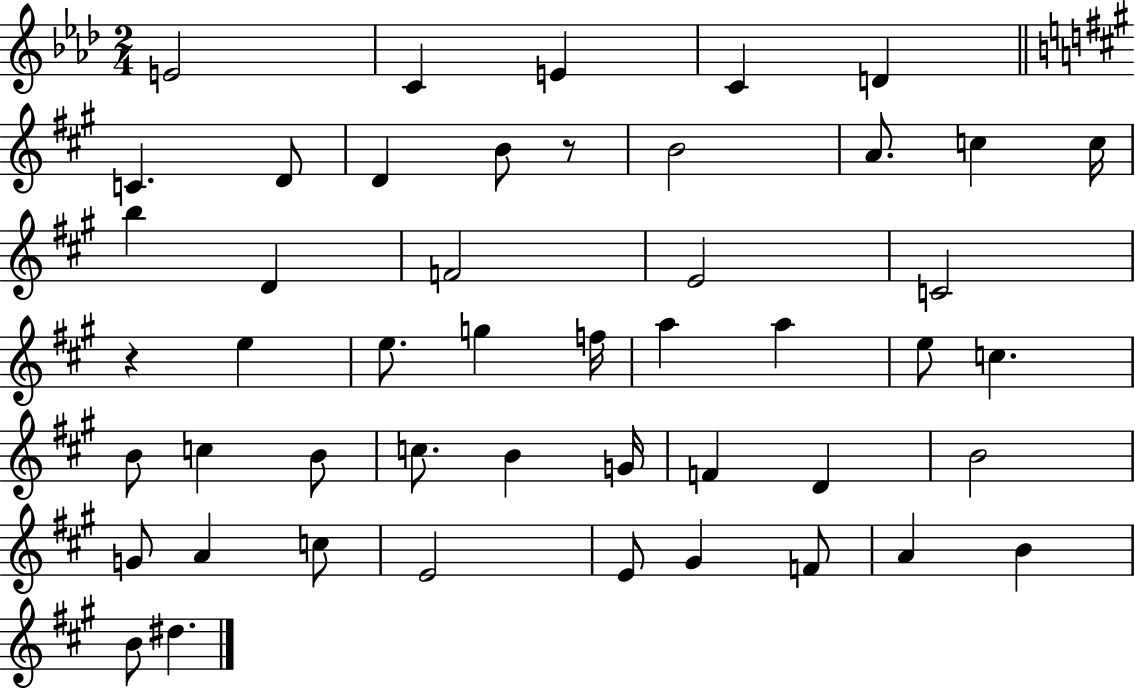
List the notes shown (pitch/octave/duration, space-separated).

E4/h C4/q E4/q C4/q D4/q C4/q. D4/e D4/q B4/e R/e B4/h A4/e. C5/q C5/s B5/q D4/q F4/h E4/h C4/h R/q E5/q E5/e. G5/q F5/s A5/q A5/q E5/e C5/q. B4/e C5/q B4/e C5/e. B4/q G4/s F4/q D4/q B4/h G4/e A4/q C5/e E4/h E4/e G#4/q F4/e A4/q B4/q B4/e D#5/q.